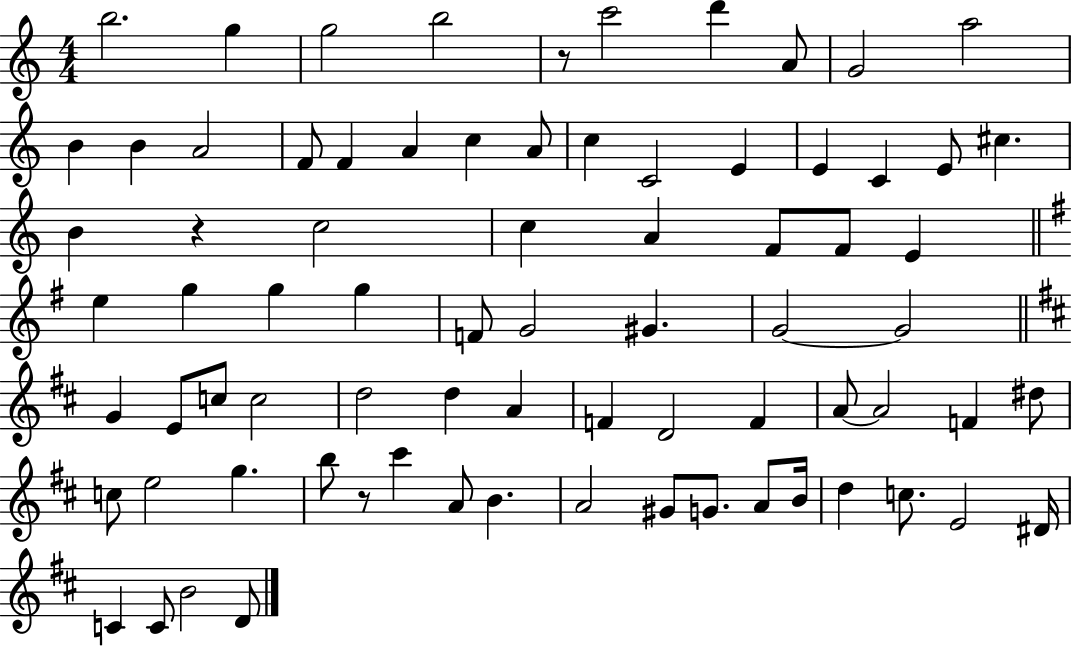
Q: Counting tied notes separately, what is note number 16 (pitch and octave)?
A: C5